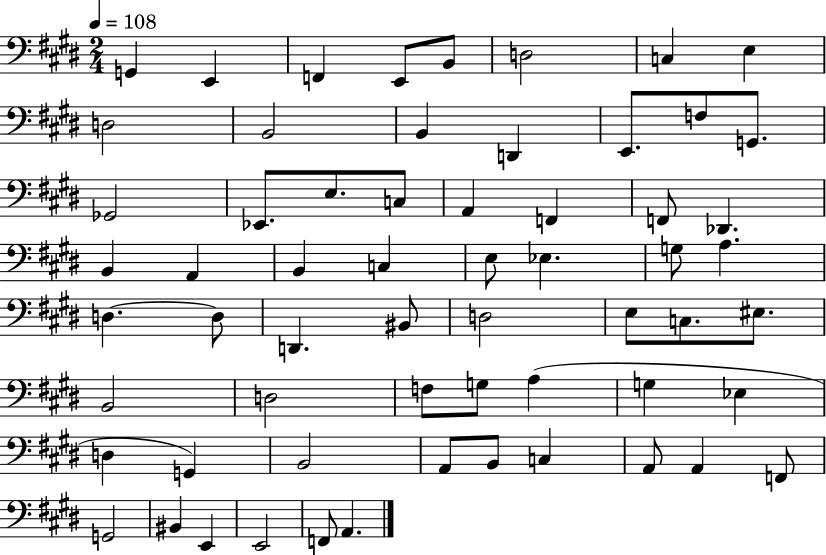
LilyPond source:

{
  \clef bass
  \numericTimeSignature
  \time 2/4
  \key e \major
  \tempo 4 = 108
  g,4 e,4 | f,4 e,8 b,8 | d2 | c4 e4 | \break d2 | b,2 | b,4 d,4 | e,8. f8 g,8. | \break ges,2 | ees,8. e8. c8 | a,4 f,4 | f,8 des,4. | \break b,4 a,4 | b,4 c4 | e8 ees4. | g8 a4. | \break d4.~ d8 | d,4. bis,8 | d2 | e8 c8. eis8. | \break b,2 | d2 | f8 g8 a4( | g4 ees4 | \break d4 g,4) | b,2 | a,8 b,8 c4 | a,8 a,4 f,8 | \break g,2 | bis,4 e,4 | e,2 | f,8 a,4. | \break \bar "|."
}